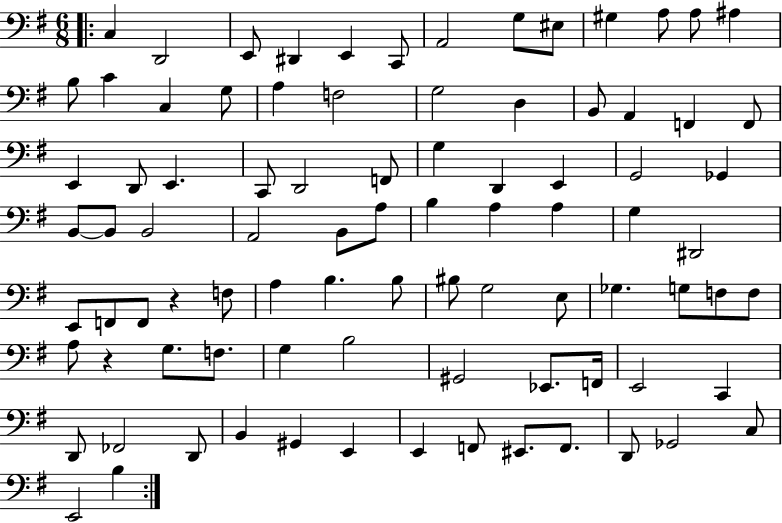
X:1
T:
M:6/8
L:1/8
K:G clef=bass
|: C,2 D,,4 | E,, ^D,,2 E,,2 C,, | A,,4 G, ^E, | ^G,2 A, A, ^A,2 |
B, C2 C,2 G, | A,2 =F,4 | G,4 D,2 | B,, A,,2 =F,,2 =F,, |
E,,2 D,, E,,3 | C,, D,,4 =F,, | G,2 D,,2 E,,2 | G,,4 _G,,2 |
B,,- B,, B,,4 | A,,4 B,, A, | B,2 A,2 A,2 | G,2 ^D,,4 |
E,, =F,, =F,, z2 =F, | A,2 B,3 B, | ^B, G,4 E, | _G,3 =G, =F, =F, |
A, z2 G,3/2 =F,3/2 | G,2 B,4 | ^G,,4 _E,,3/2 =F,,/2 | E,,4 C,,2 |
D,, _F,,4 D,, | B,,2 ^G,,2 E,,2 | E,,2 =F,, ^E,,3/2 =F,,3/2 | D,, _G,,4 C, |
E,,4 B,2 :|